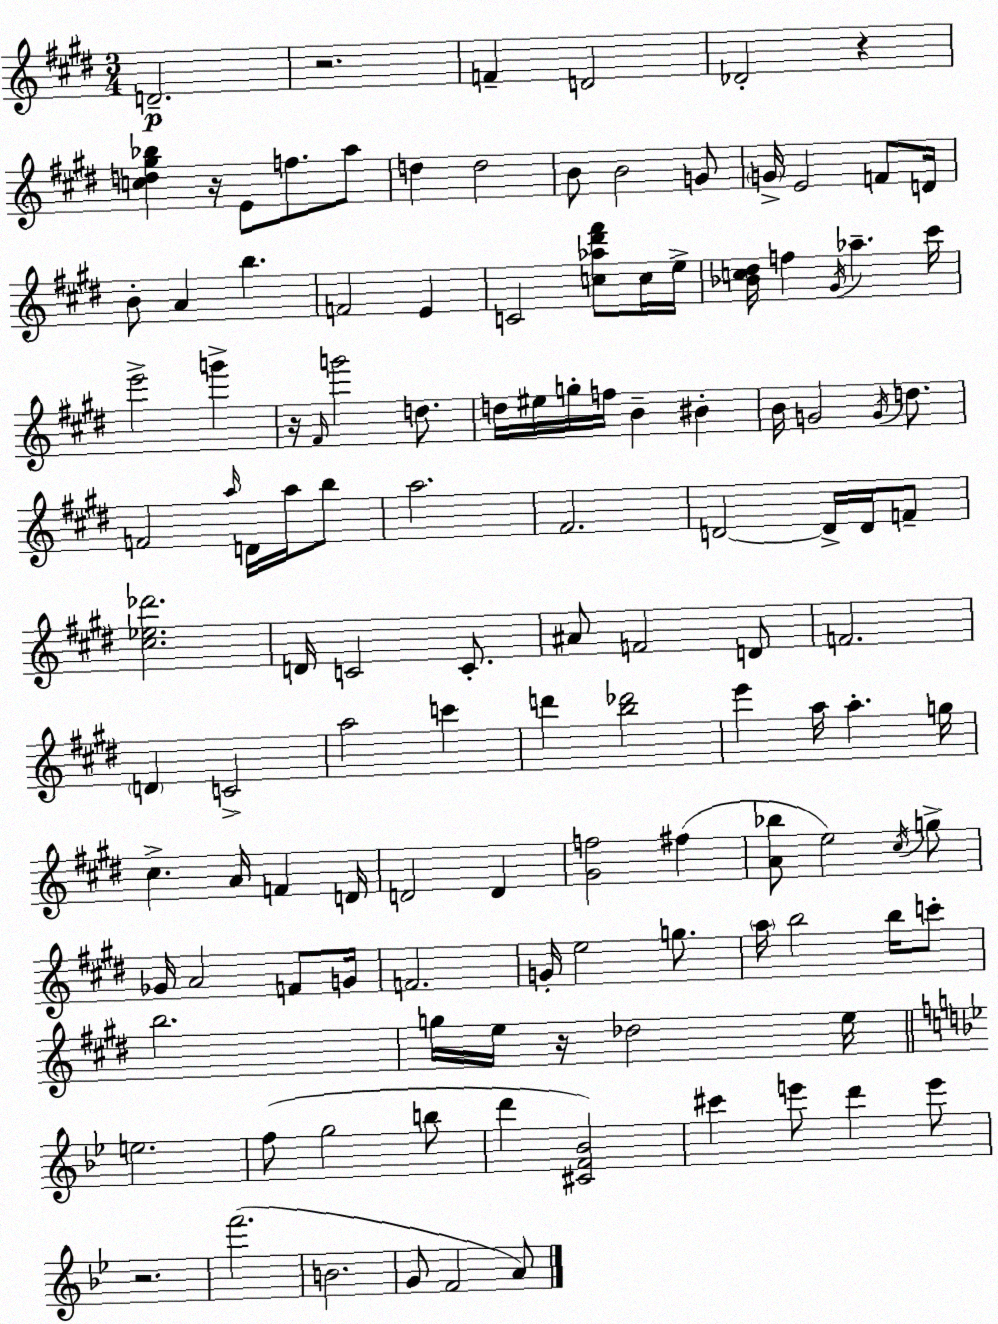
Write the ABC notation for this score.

X:1
T:
M:3/4
L:1/8
K:E
!p!!tenuto!=D6 | z6 | !tenuto!=F2 =D4 | ._D4 z2 |
[=c=dg_b]2 z/2 E =f3/2 a | =d2 =d4 | B B4 =G | !accent!=G/2 E4 =F =D/2 |
.B A2 b3 | =F4 E2 | =C4 [=c_ad'f'] =c/2 !accent!e/2 | [_B=cd]/2 =f2 {/G/2} !tenuto!_a3 ^c'/2 |
!accent!e'4 !accent!=g'2 | z/2 {F/2} =g'4 =d3/2 | =d/2 ^e/2 .=g/2 =f/2 !tenuto!B2 .^B2 | B/2 =G4 {/=G/2} =d3/2 |
=F4 {a/2} =D/2 a/2 b | a6 | F6 | =D4- !accent!=D/2 =D/2 !tenuto!=F |
[c_e_d']6 | =D/2 =C4 .=C3/2 | ^A =F4 =D | =F6 |
=D2 !accent!=C4 | a4 =c'2 | =d'2 [b_d']4 | e'2 a/2 .a3 =g/2 |
!accent!c3 A/2 =F2 =D/2 | =D4 =D2 | [G=f]4 (^f2 | [A_b] e4) {/c/2} !accent!=g |
_G/2 A4 =F =G/2 | =F6 | .=G/2 e4 =g3/2 | a/2 b4 b/2 .=c' |
b6 | =g/2 e/2 z/2 _d4 e/2 ||
K:Bb
=e6 | (f g4 =b | d'2 [^CFB]4) | ^c'2 =e' d'2 =e' |
z6 | (f'6 | =B6 | G F4 A) |]